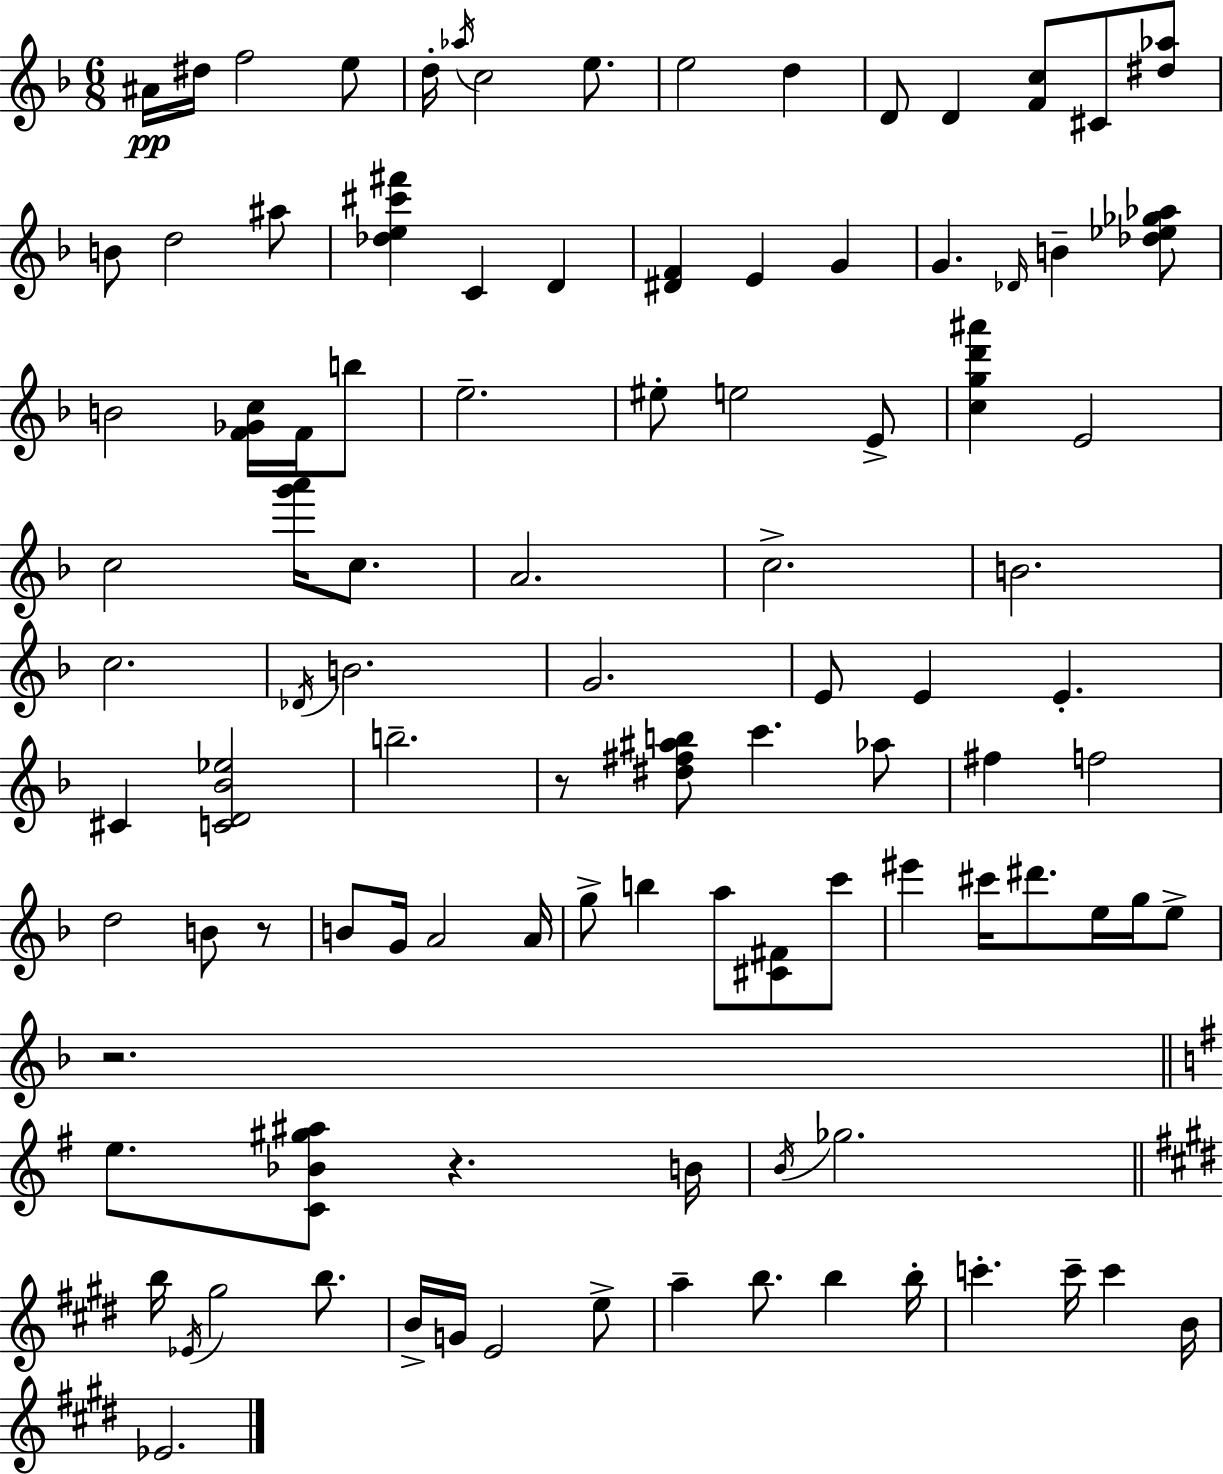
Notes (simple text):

A#4/s D#5/s F5/h E5/e D5/s {Ab5/s} C5/h E5/e. E5/h D5/q D4/e D4/q [F4,C5]/e C#4/e [D#5,Ab5]/e B4/e D5/h A#5/e [Db5,E5,C#6,F#6]/q C4/q D4/q [D#4,F4]/q E4/q G4/q G4/q. {Db4/s} B4/q [Db5,Eb5,Gb5,Ab5]/e B4/h [F4,Gb4,C5]/s F4/s B5/e E5/h. E#5/e E5/h E4/e [C5,G5,D6,A#6]/q E4/h C5/h [G6,A6]/s C5/e. A4/h. C5/h. B4/h. C5/h. {Db4/s} B4/h. G4/h. E4/e E4/q E4/q. C#4/q [C4,D4,Bb4,Eb5]/h B5/h. R/e [D#5,F#5,A#5,B5]/e C6/q. Ab5/e F#5/q F5/h D5/h B4/e R/e B4/e G4/s A4/h A4/s G5/e B5/q A5/e [C#4,F#4]/e C6/e E#6/q C#6/s D#6/e. E5/s G5/s E5/e R/h. E5/e. [C4,Bb4,G#5,A#5]/e R/q. B4/s {B4/s} Gb5/h. B5/s {Eb4/s} G#5/h B5/e. B4/s G4/s E4/h E5/e A5/q B5/e. B5/q B5/s C6/q. C6/s C6/q B4/s Eb4/h.